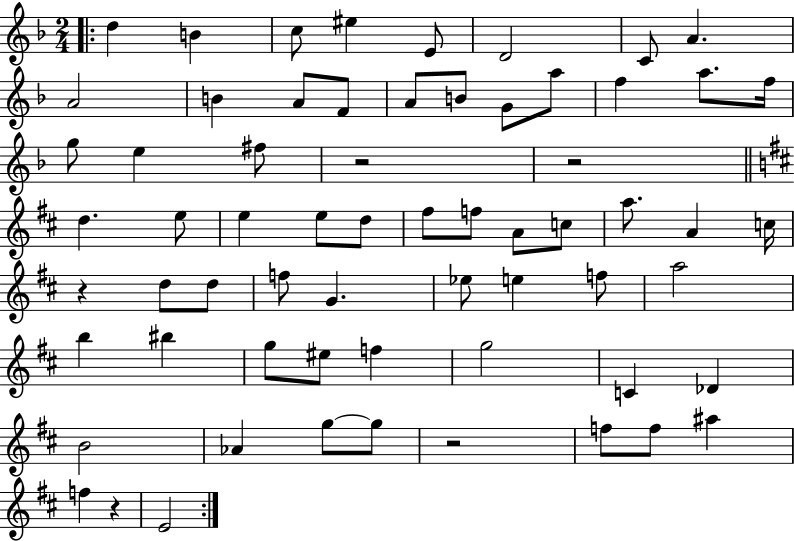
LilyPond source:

{
  \clef treble
  \numericTimeSignature
  \time 2/4
  \key f \major
  \repeat volta 2 { \bar ".|:" d''4 b'4 | c''8 eis''4 e'8 | d'2 | c'8 a'4. | \break a'2 | b'4 a'8 f'8 | a'8 b'8 g'8 a''8 | f''4 a''8. f''16 | \break g''8 e''4 fis''8 | r2 | r2 | \bar "||" \break \key b \minor d''4. e''8 | e''4 e''8 d''8 | fis''8 f''8 a'8 c''8 | a''8. a'4 c''16 | \break r4 d''8 d''8 | f''8 g'4. | ees''8 e''4 f''8 | a''2 | \break b''4 bis''4 | g''8 eis''8 f''4 | g''2 | c'4 des'4 | \break b'2 | aes'4 g''8~ g''8 | r2 | f''8 f''8 ais''4 | \break f''4 r4 | e'2 | }
}